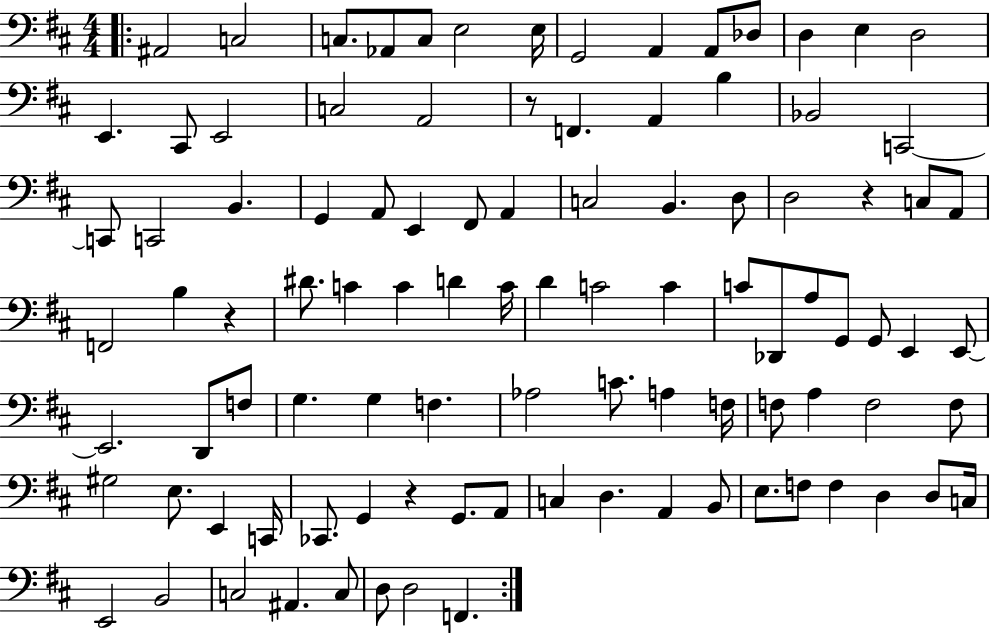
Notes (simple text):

A#2/h C3/h C3/e. Ab2/e C3/e E3/h E3/s G2/h A2/q A2/e Db3/e D3/q E3/q D3/h E2/q. C#2/e E2/h C3/h A2/h R/e F2/q. A2/q B3/q Bb2/h C2/h C2/e C2/h B2/q. G2/q A2/e E2/q F#2/e A2/q C3/h B2/q. D3/e D3/h R/q C3/e A2/e F2/h B3/q R/q D#4/e. C4/q C4/q D4/q C4/s D4/q C4/h C4/q C4/e Db2/e A3/e G2/e G2/e E2/q E2/e E2/h. D2/e F3/e G3/q. G3/q F3/q. Ab3/h C4/e. A3/q F3/s F3/e A3/q F3/h F3/e G#3/h E3/e. E2/q C2/s Cb2/e. G2/q R/q G2/e. A2/e C3/q D3/q. A2/q B2/e E3/e. F3/e F3/q D3/q D3/e C3/s E2/h B2/h C3/h A#2/q. C3/e D3/e D3/h F2/q.